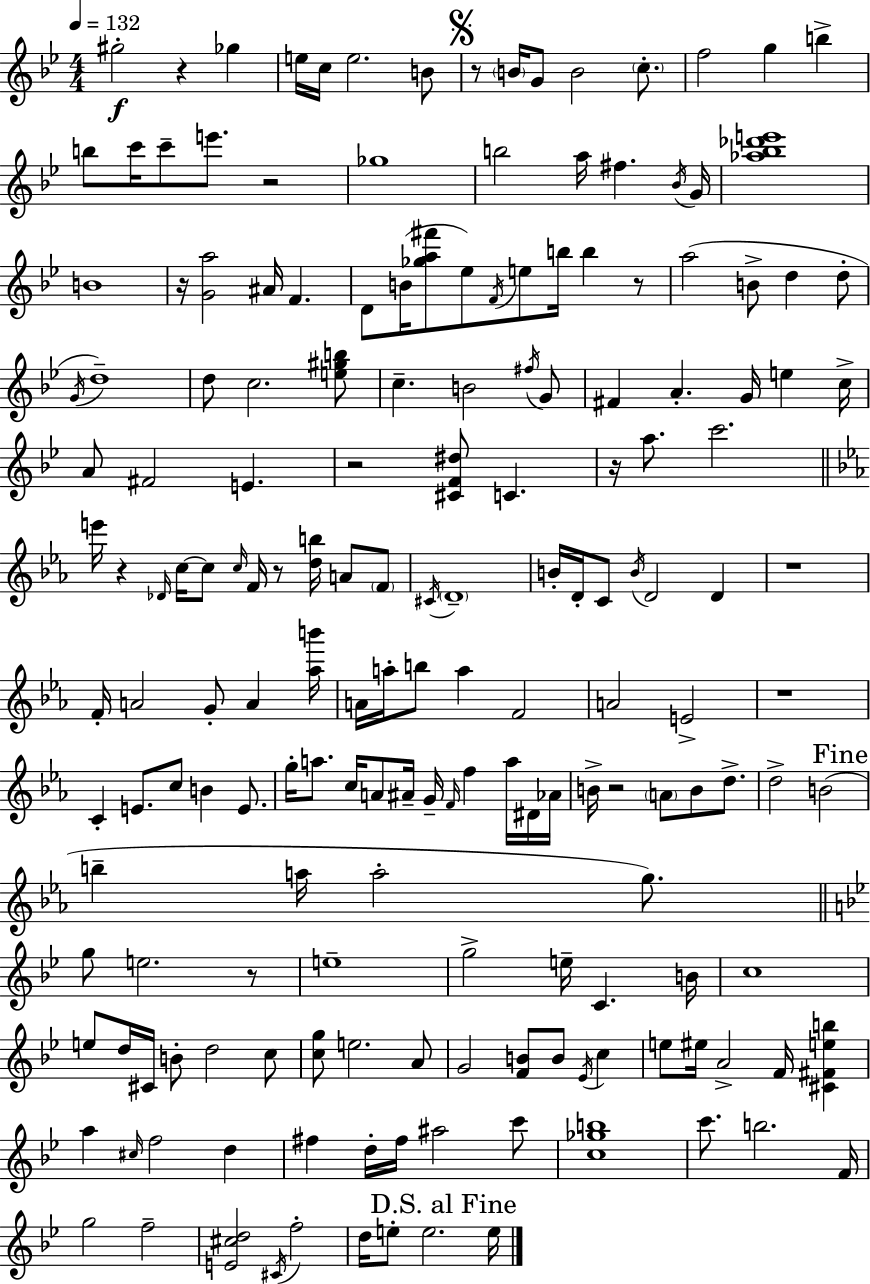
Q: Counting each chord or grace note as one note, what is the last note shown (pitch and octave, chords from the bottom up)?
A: E5